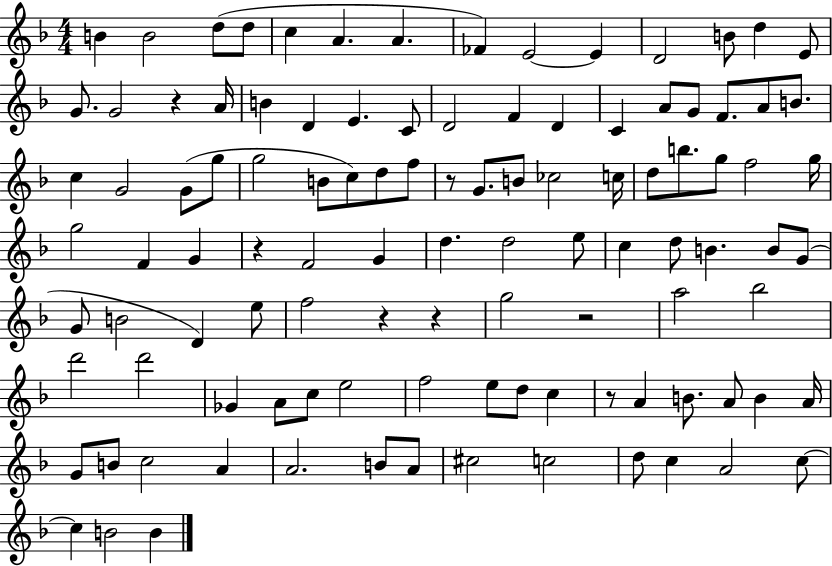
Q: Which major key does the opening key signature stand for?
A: F major